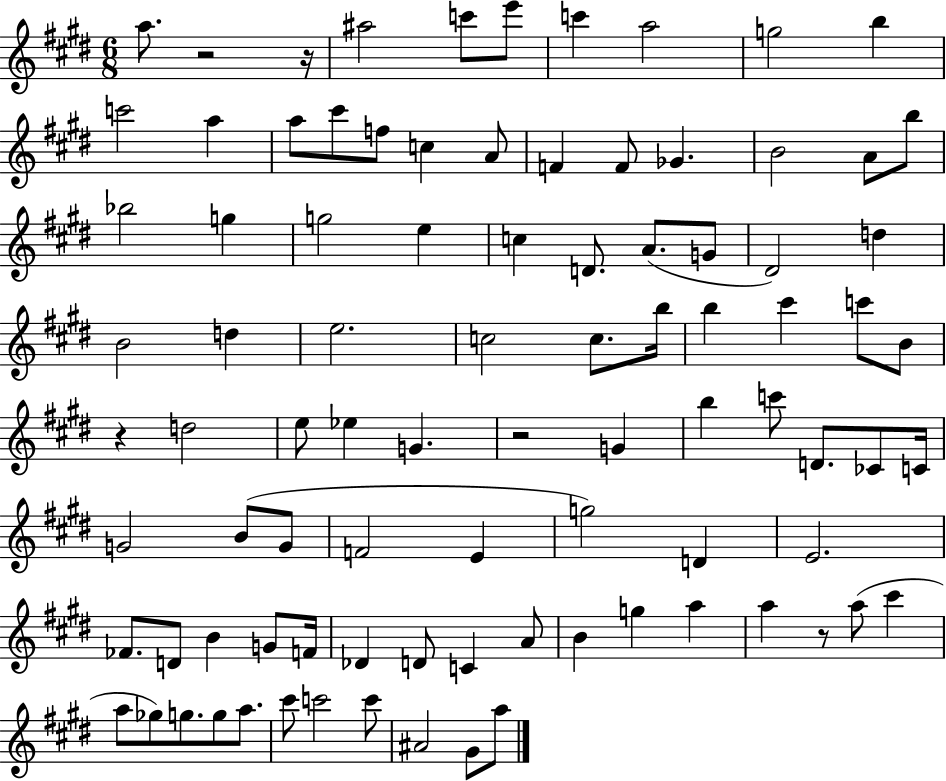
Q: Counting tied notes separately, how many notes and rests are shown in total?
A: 90